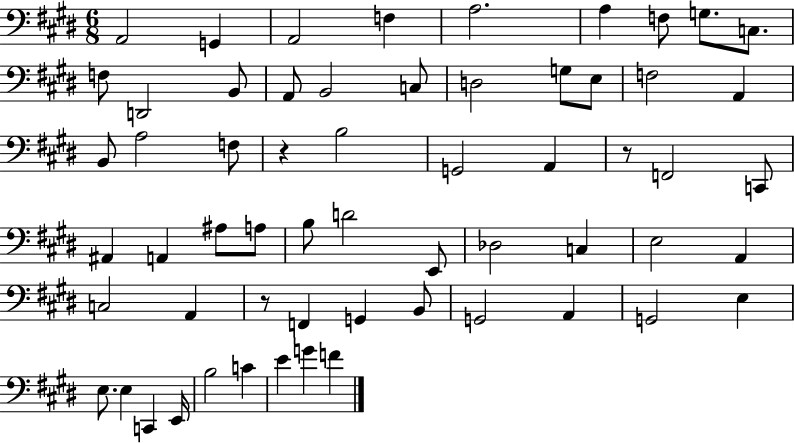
X:1
T:
M:6/8
L:1/8
K:E clef=bass
A,,4 =G,,2 | A,,4 =F,2 | A,6 | A,2 =F, =G,3/2 =C,3/2 |
=F, =D,,4 B,, | A,, B,,4 =C, | =D,4 =G, E, | =F,4 A,,2 |
B,, A,4 =F, | z2 B,4 | =G,,4 A,,2 | z =F,,4 =C,, |
^A,,2 =A,,2 ^A, =A, | B, =D4 E,, | _D,4 =C,2 | E,4 A,,2 |
=C,4 A,,2 | z =F,,2 =G,,2 B,, | =G,,4 A,,2 | =G,,4 E,2 |
E,3/2 E,2 =C,,2 E,,/2 | B,4 =C2 | E2 =G2 =F2 |]